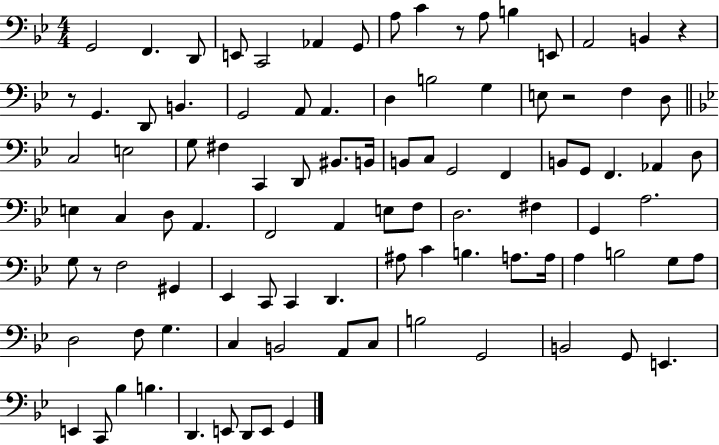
{
  \clef bass
  \numericTimeSignature
  \time 4/4
  \key bes \major
  g,2 f,4. d,8 | e,8 c,2 aes,4 g,8 | a8 c'4 r8 a8 b4 e,8 | a,2 b,4 r4 | \break r8 g,4. d,8 b,4. | g,2 a,8 a,4. | d4 b2 g4 | e8 r2 f4 d8 | \break \bar "||" \break \key bes \major c2 e2 | g8 fis4 c,4 d,8 bis,8. b,16 | b,8 c8 g,2 f,4 | b,8 g,8 f,4. aes,4 d8 | \break e4 c4 d8 a,4. | f,2 a,4 e8 f8 | d2. fis4 | g,4 a2. | \break g8 r8 f2 gis,4 | ees,4 c,8 c,4 d,4. | ais8 c'4 b4. a8. a16 | a4 b2 g8 a8 | \break d2 f8 g4. | c4 b,2 a,8 c8 | b2 g,2 | b,2 g,8 e,4. | \break e,4 c,8 bes4 b4. | d,4. e,8 d,8 e,8 g,4 | \bar "|."
}